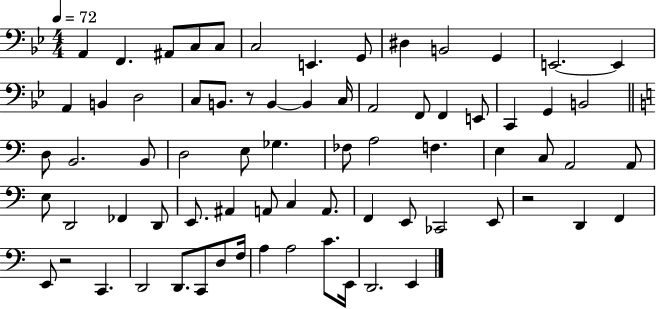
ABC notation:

X:1
T:
M:4/4
L:1/8
Q:1/4=72
K:Bb clef=bass
A,,2 F,,3 ^A,, C, C, | C,4 =E,,3 G,, | ^D,2 =B,,4 G,,2 | =E,,6- =E,,2 |
A,,2 =B,,2 D,4 | C, =B,,3/2 z =B,,2- =B,,2 C,/2 | A,,4 F,, F,,2 =E,, | C,,2 G,,2 =B,,4 ||
K:C clef=bass
D, B,,6 B,, | D,4 E, _G,3 | _F, A,4 =F,3 | E,2 C, A,,4 A,, |
E, D,,4 _F,,2 D,, | E,,3/2 ^A,,2 =A,, C,2 =A,,3/2 | F,,2 E,, _C,,4 E,, | z4 D,,2 F,,2 |
E,, z4 C,,3 | D,,4 D,,3/2 C,, D, F,/2 | A,2 A,4 C3/2 E,,/2 | D,,6 E,,2 |]